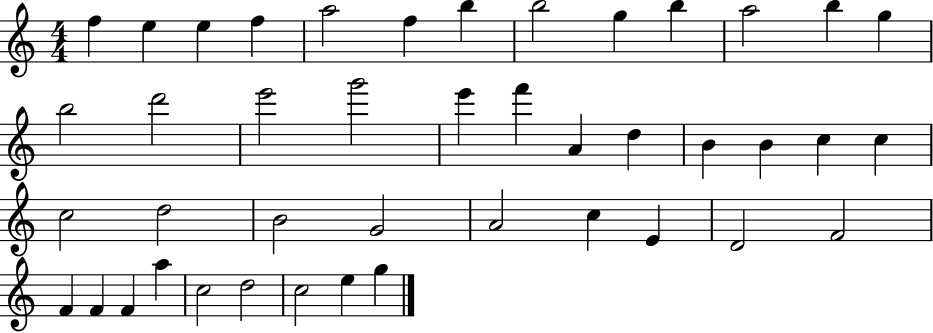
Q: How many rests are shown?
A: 0